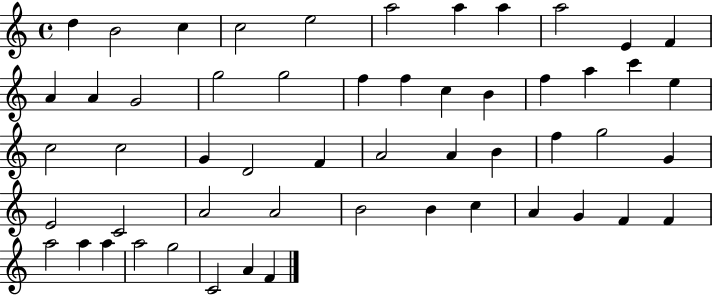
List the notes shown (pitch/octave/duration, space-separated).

D5/q B4/h C5/q C5/h E5/h A5/h A5/q A5/q A5/h E4/q F4/q A4/q A4/q G4/h G5/h G5/h F5/q F5/q C5/q B4/q F5/q A5/q C6/q E5/q C5/h C5/h G4/q D4/h F4/q A4/h A4/q B4/q F5/q G5/h G4/q E4/h C4/h A4/h A4/h B4/h B4/q C5/q A4/q G4/q F4/q F4/q A5/h A5/q A5/q A5/h G5/h C4/h A4/q F4/q